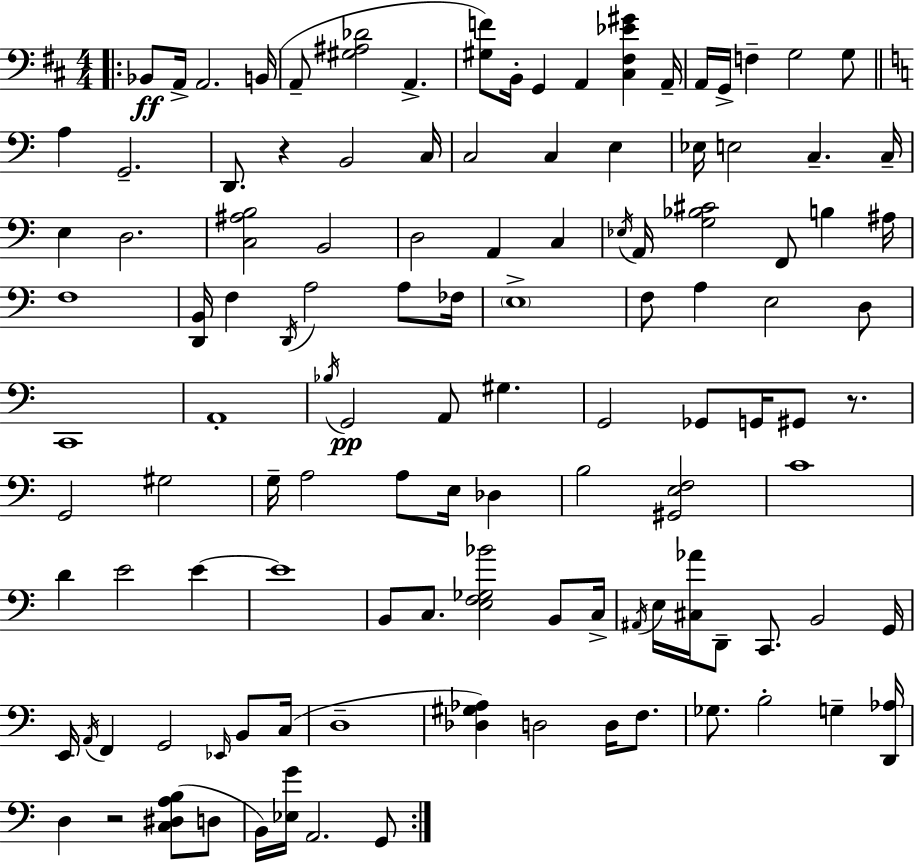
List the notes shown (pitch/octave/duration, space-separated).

Bb2/e A2/s A2/h. B2/s A2/e [G#3,A#3,Db4]/h A2/q. [G#3,F4]/e B2/s G2/q A2/q [C#3,F#3,Eb4,G#4]/q A2/s A2/s G2/s F3/q G3/h G3/e A3/q G2/h. D2/e. R/q B2/h C3/s C3/h C3/q E3/q Eb3/s E3/h C3/q. C3/s E3/q D3/h. [C3,A#3,B3]/h B2/h D3/h A2/q C3/q {Eb3/s} A2/s [G3,Bb3,C#4]/h F2/e B3/q A#3/s F3/w [D2,B2]/s F3/q {D2/s} A3/h A3/e Fb3/s E3/w F3/e A3/q E3/h D3/e C2/w A2/w {Bb3/s} G2/h A2/e G#3/q. G2/h Gb2/e G2/s G#2/e R/e. G2/h G#3/h G3/s A3/h A3/e E3/s Db3/q B3/h [G#2,E3,F3]/h C4/w D4/q E4/h E4/q E4/w B2/e C3/e. [E3,F3,Gb3,Bb4]/h B2/e C3/s {A#2/s} E3/s [C#3,Ab4]/s D2/e C2/e. B2/h G2/s E2/s {A2/s} F2/q G2/h {Eb2/s} B2/e C3/s D3/w [Db3,G#3,Ab3]/q D3/h D3/s F3/e. Gb3/e. B3/h G3/q [D2,Ab3]/s D3/q R/h [C3,D#3,A3,B3]/e D3/e B2/s [Eb3,G4]/s A2/h. G2/e